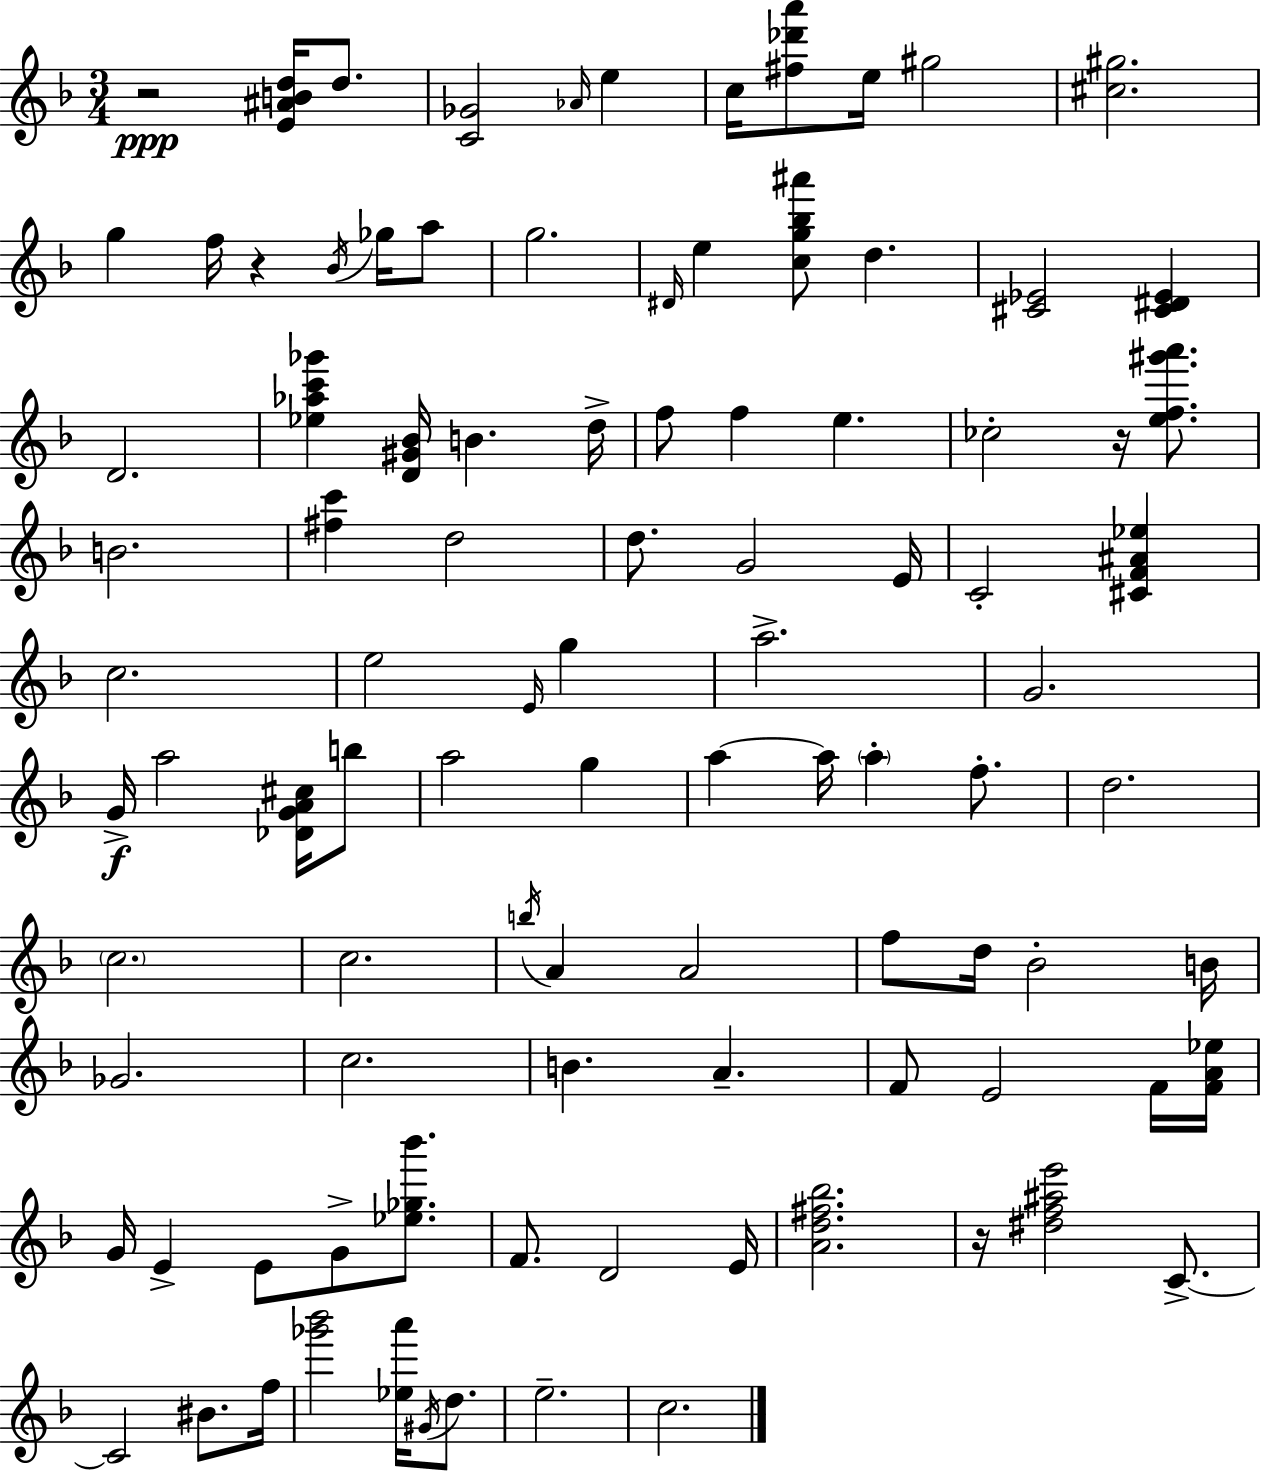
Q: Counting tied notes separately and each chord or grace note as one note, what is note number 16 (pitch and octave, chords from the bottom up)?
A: G5